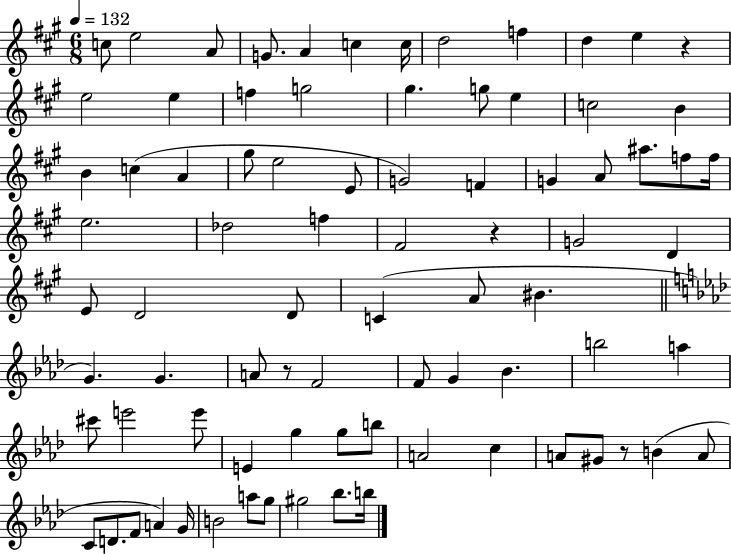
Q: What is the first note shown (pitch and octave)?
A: C5